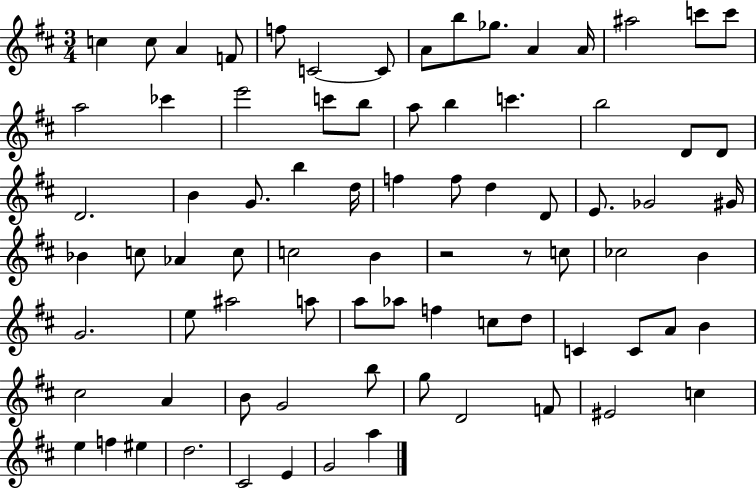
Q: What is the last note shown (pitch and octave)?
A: A5